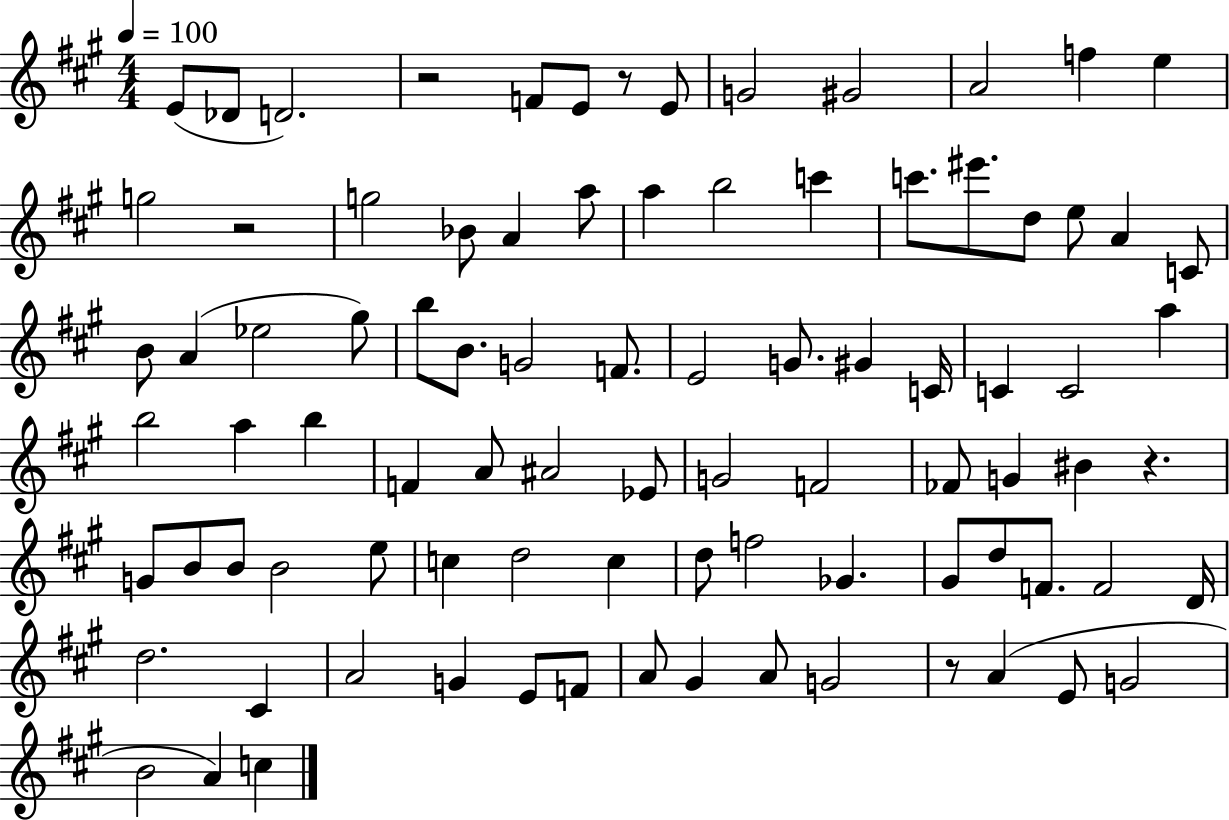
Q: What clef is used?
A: treble